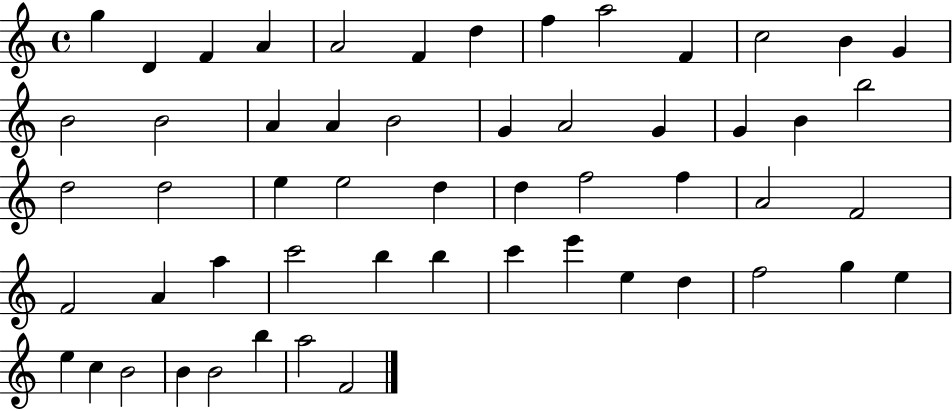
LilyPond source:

{
  \clef treble
  \time 4/4
  \defaultTimeSignature
  \key c \major
  g''4 d'4 f'4 a'4 | a'2 f'4 d''4 | f''4 a''2 f'4 | c''2 b'4 g'4 | \break b'2 b'2 | a'4 a'4 b'2 | g'4 a'2 g'4 | g'4 b'4 b''2 | \break d''2 d''2 | e''4 e''2 d''4 | d''4 f''2 f''4 | a'2 f'2 | \break f'2 a'4 a''4 | c'''2 b''4 b''4 | c'''4 e'''4 e''4 d''4 | f''2 g''4 e''4 | \break e''4 c''4 b'2 | b'4 b'2 b''4 | a''2 f'2 | \bar "|."
}